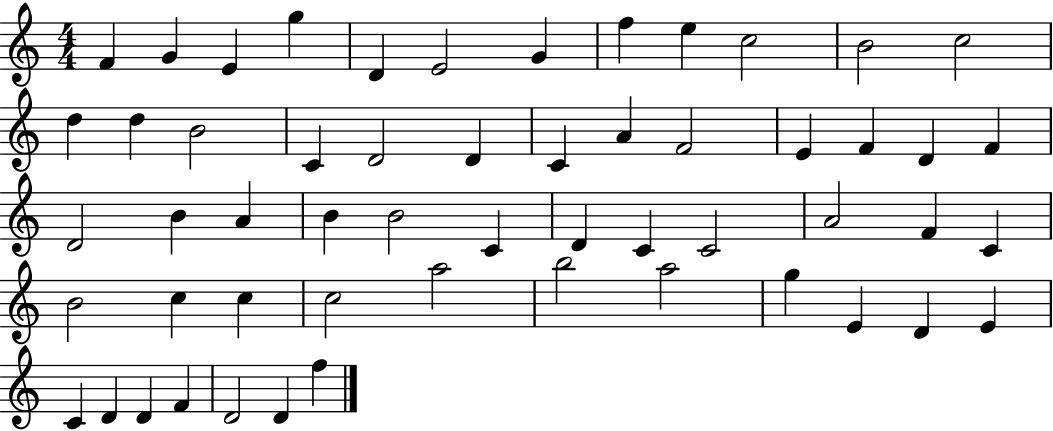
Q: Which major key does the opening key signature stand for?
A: C major